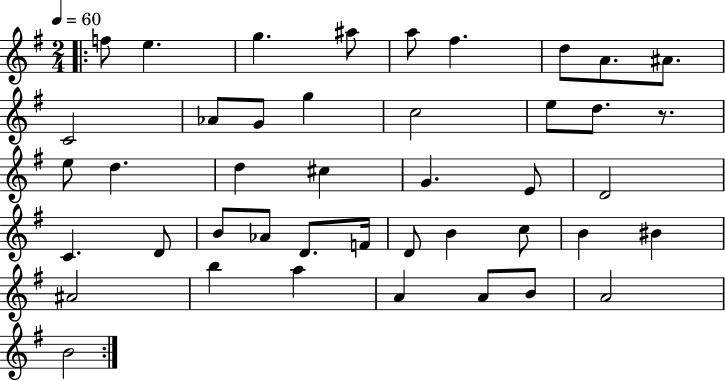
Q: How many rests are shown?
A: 1